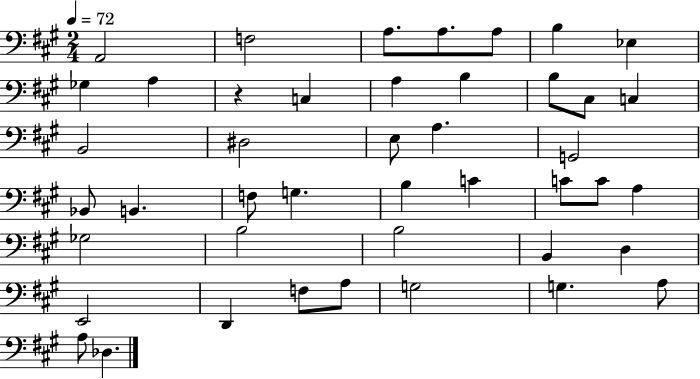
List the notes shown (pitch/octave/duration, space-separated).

A2/h F3/h A3/e. A3/e. A3/e B3/q Eb3/q Gb3/q A3/q R/q C3/q A3/q B3/q B3/e C#3/e C3/q B2/h D#3/h E3/e A3/q. G2/h Bb2/e B2/q. F3/e G3/q. B3/q C4/q C4/e C4/e A3/q Gb3/h B3/h B3/h B2/q D3/q E2/h D2/q F3/e A3/e G3/h G3/q. A3/e A3/e Db3/q.